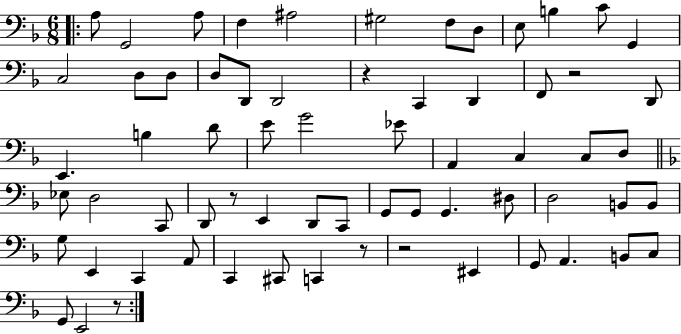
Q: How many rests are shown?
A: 6